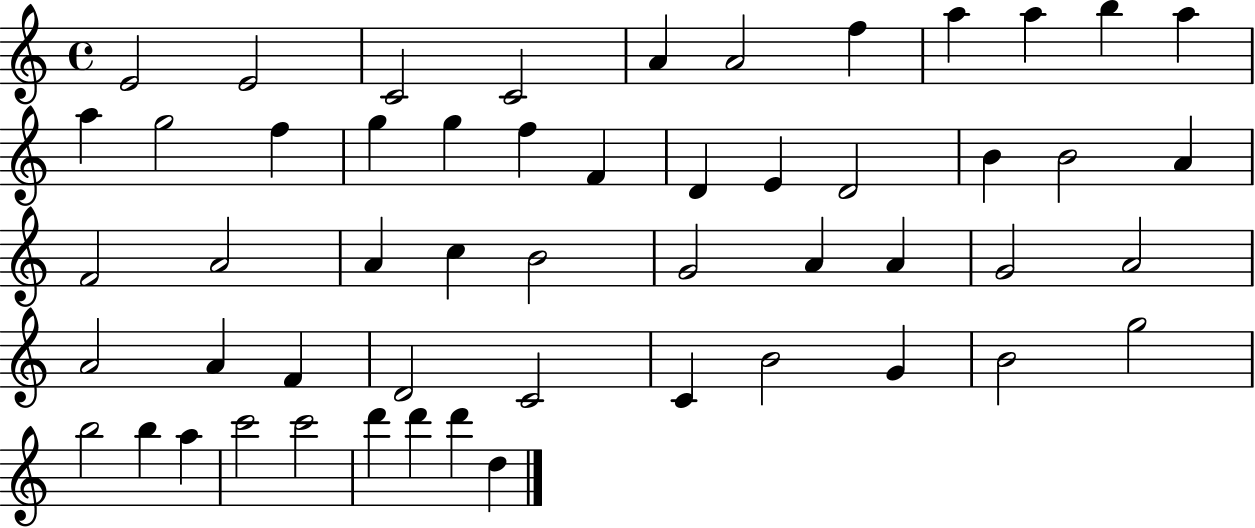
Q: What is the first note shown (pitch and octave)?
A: E4